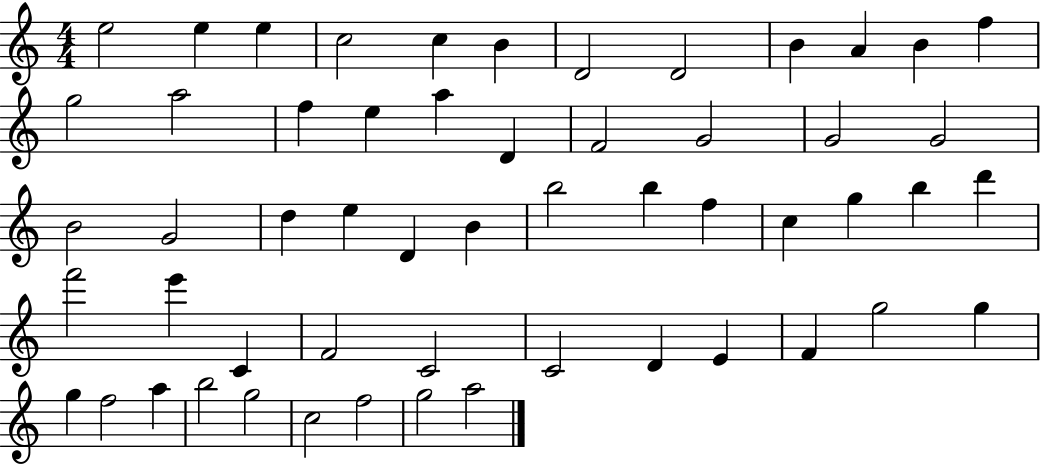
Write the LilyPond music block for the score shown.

{
  \clef treble
  \numericTimeSignature
  \time 4/4
  \key c \major
  e''2 e''4 e''4 | c''2 c''4 b'4 | d'2 d'2 | b'4 a'4 b'4 f''4 | \break g''2 a''2 | f''4 e''4 a''4 d'4 | f'2 g'2 | g'2 g'2 | \break b'2 g'2 | d''4 e''4 d'4 b'4 | b''2 b''4 f''4 | c''4 g''4 b''4 d'''4 | \break f'''2 e'''4 c'4 | f'2 c'2 | c'2 d'4 e'4 | f'4 g''2 g''4 | \break g''4 f''2 a''4 | b''2 g''2 | c''2 f''2 | g''2 a''2 | \break \bar "|."
}